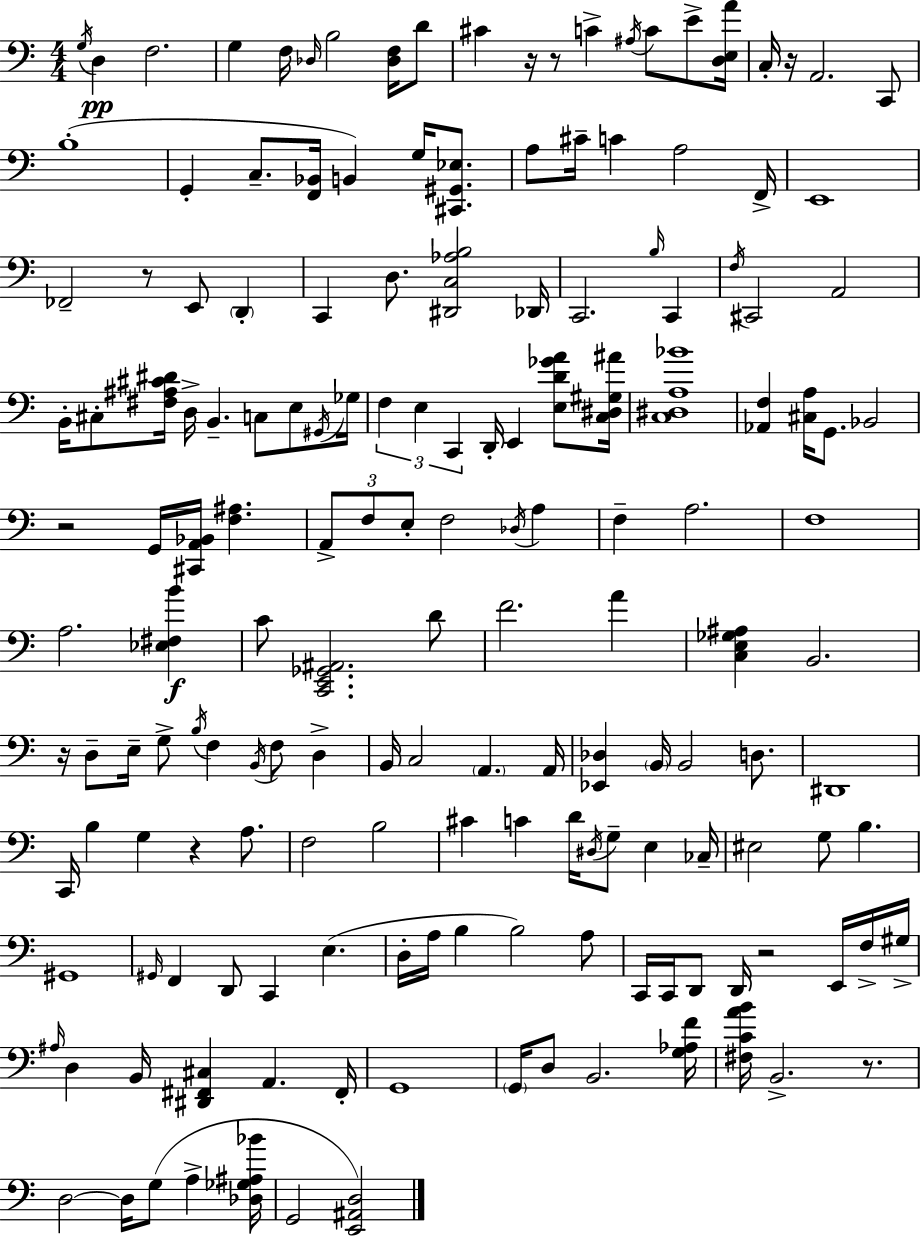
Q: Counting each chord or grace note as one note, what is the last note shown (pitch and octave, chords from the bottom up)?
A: [E2,A#2,D3]